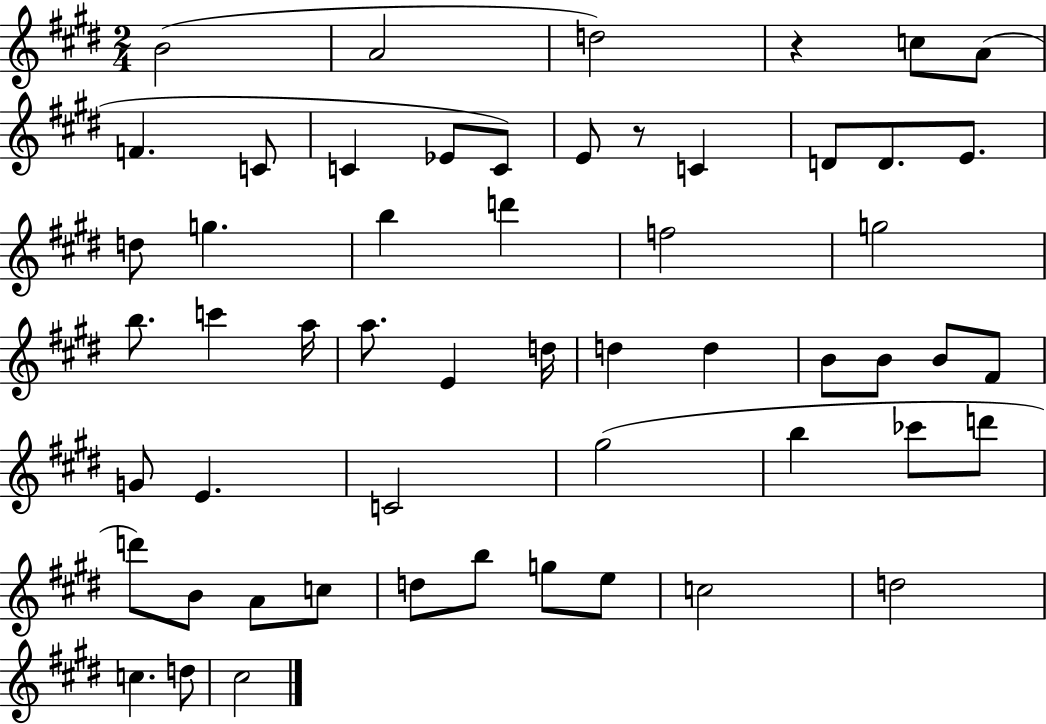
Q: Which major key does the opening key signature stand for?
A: E major